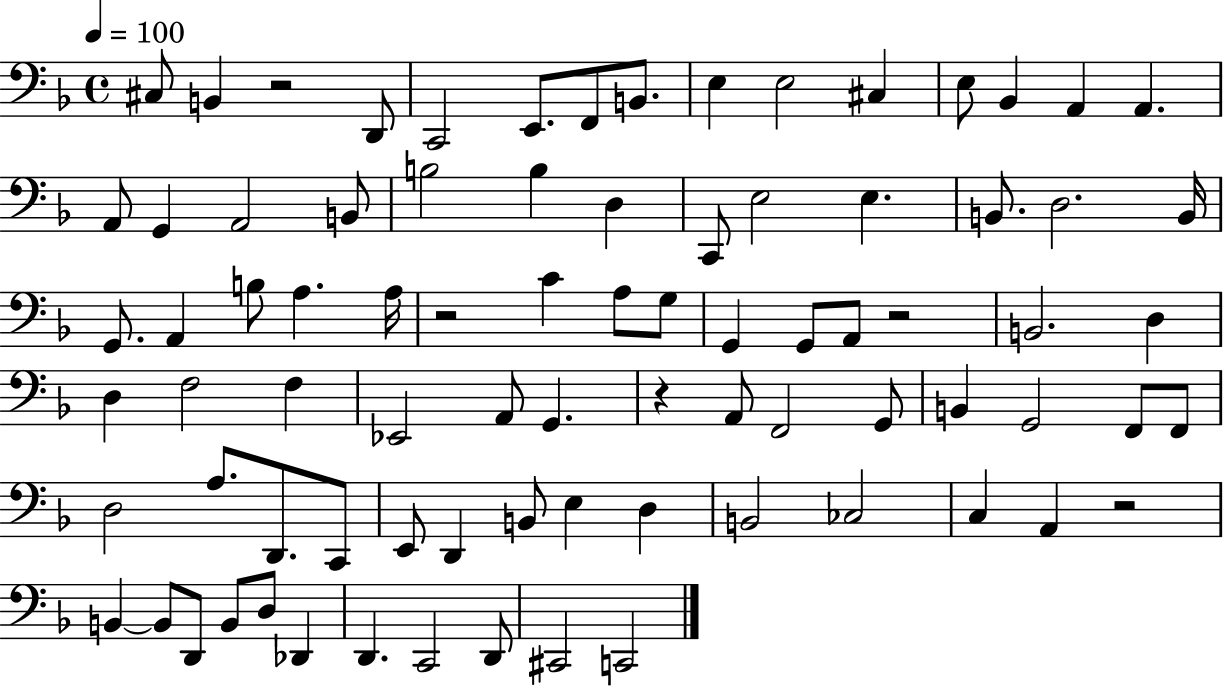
{
  \clef bass
  \time 4/4
  \defaultTimeSignature
  \key f \major
  \tempo 4 = 100
  cis8 b,4 r2 d,8 | c,2 e,8. f,8 b,8. | e4 e2 cis4 | e8 bes,4 a,4 a,4. | \break a,8 g,4 a,2 b,8 | b2 b4 d4 | c,8 e2 e4. | b,8. d2. b,16 | \break g,8. a,4 b8 a4. a16 | r2 c'4 a8 g8 | g,4 g,8 a,8 r2 | b,2. d4 | \break d4 f2 f4 | ees,2 a,8 g,4. | r4 a,8 f,2 g,8 | b,4 g,2 f,8 f,8 | \break d2 a8. d,8. c,8 | e,8 d,4 b,8 e4 d4 | b,2 ces2 | c4 a,4 r2 | \break b,4~ b,8 d,8 b,8 d8 des,4 | d,4. c,2 d,8 | cis,2 c,2 | \bar "|."
}